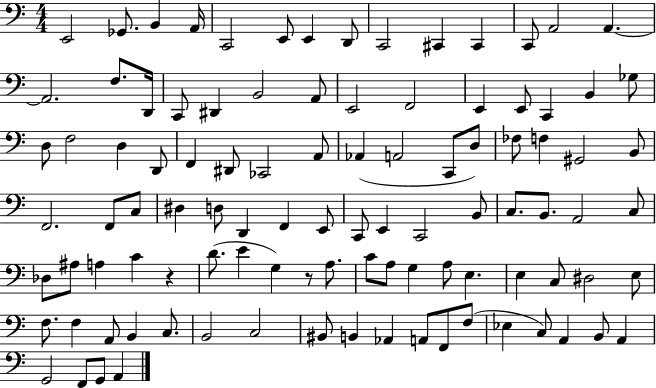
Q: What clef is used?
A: bass